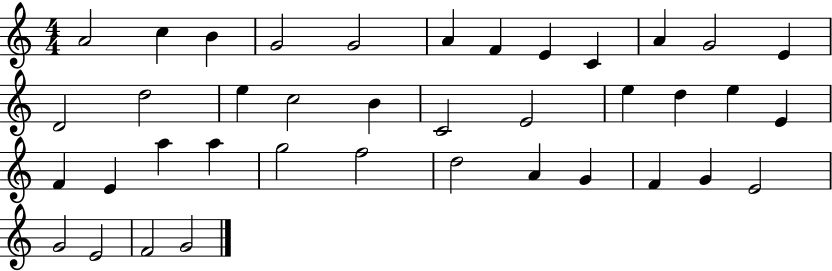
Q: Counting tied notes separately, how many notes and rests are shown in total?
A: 39